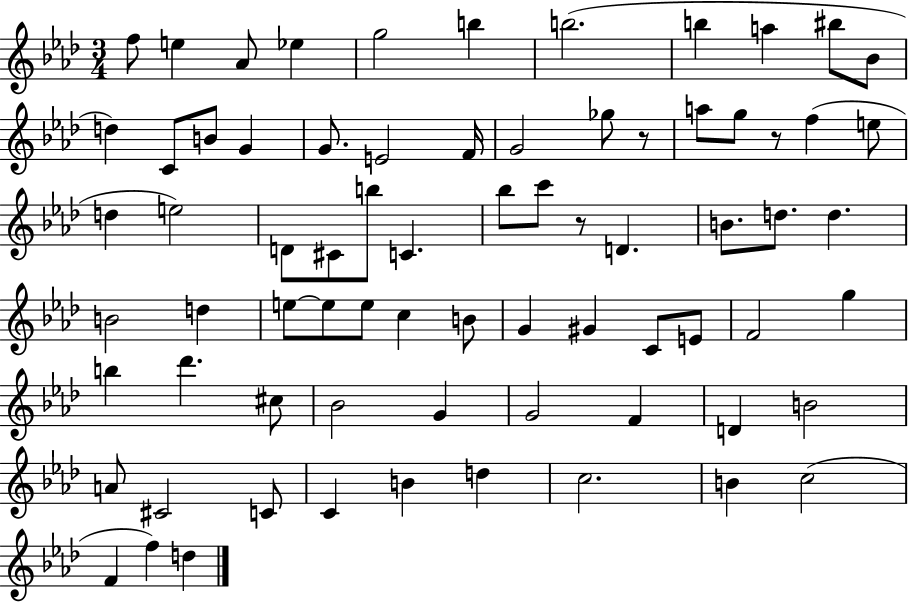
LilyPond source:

{
  \clef treble
  \numericTimeSignature
  \time 3/4
  \key aes \major
  f''8 e''4 aes'8 ees''4 | g''2 b''4 | b''2.( | b''4 a''4 bis''8 bes'8 | \break d''4) c'8 b'8 g'4 | g'8. e'2 f'16 | g'2 ges''8 r8 | a''8 g''8 r8 f''4( e''8 | \break d''4 e''2) | d'8 cis'8 b''8 c'4. | bes''8 c'''8 r8 d'4. | b'8. d''8. d''4. | \break b'2 d''4 | e''8~ e''8 e''8 c''4 b'8 | g'4 gis'4 c'8 e'8 | f'2 g''4 | \break b''4 des'''4. cis''8 | bes'2 g'4 | g'2 f'4 | d'4 b'2 | \break a'8 cis'2 c'8 | c'4 b'4 d''4 | c''2. | b'4 c''2( | \break f'4 f''4) d''4 | \bar "|."
}